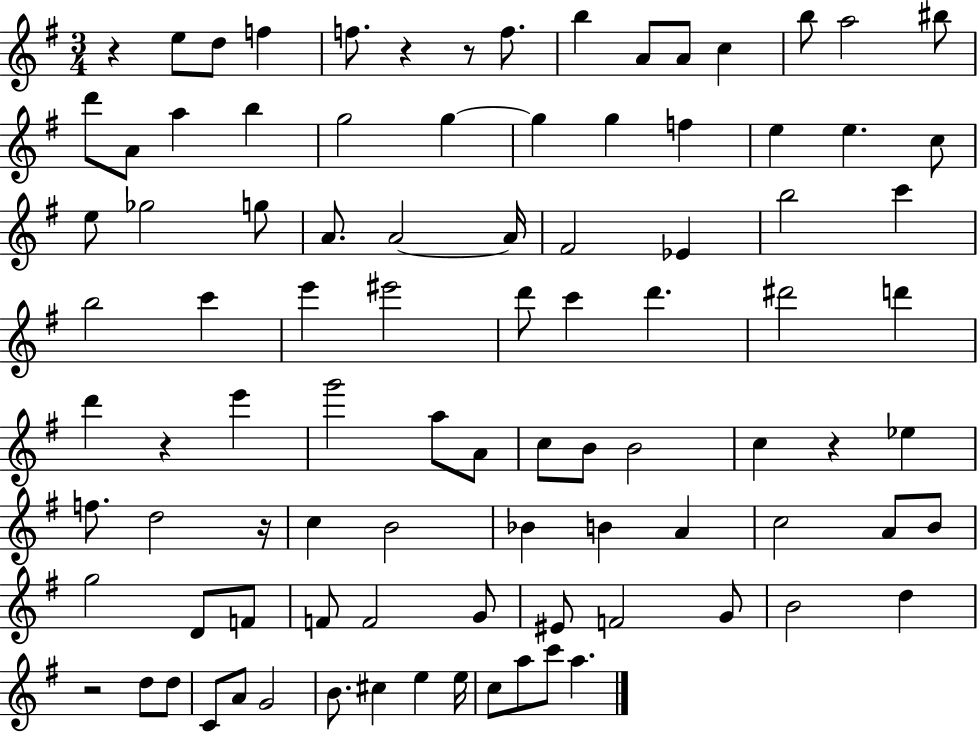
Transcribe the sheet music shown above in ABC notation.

X:1
T:
M:3/4
L:1/8
K:G
z2 e d =f2 | =f3/2 z2 z =f3/2 | b2 A A c2 | b a4 ^b |
d' A a2 b2 | g4 g2- | g2 g2 =f2 | e2 e3 c |
e _g4 =g | A3/2 A4- A/2 | F4 _E2 | b4 c'2 |
b4 c'2 | e'2 ^e'4 | d' c'2 d'3 | ^d'4 =d'2 |
d'2 z2 e'2 | g'4 a A | c B B4 | c2 z2 _e2 |
=f3/2 d4 z/2 | c2 B4 | _B2 =B2 A2 | c4 A B |
g4 D =F | =F =F4 G | ^E =F4 G | B4 d2 |
z4 d d | C A G4 | B3/2 ^c2 e2 e/2 | c a c' a3 |]